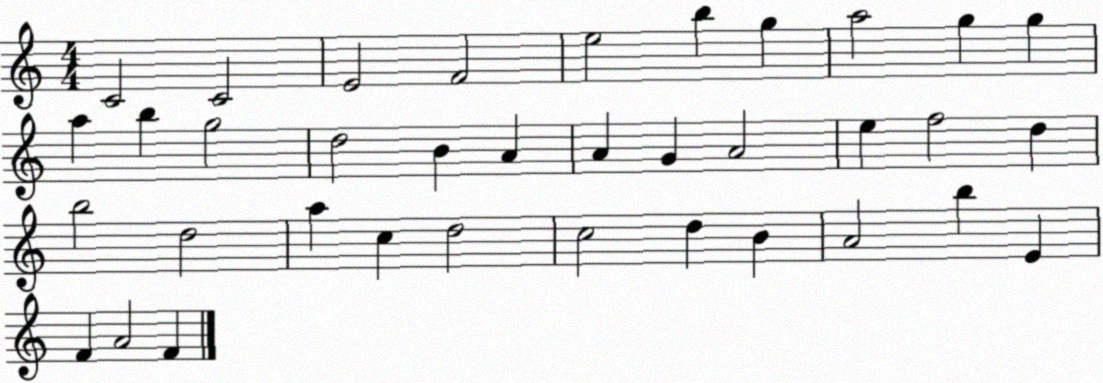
X:1
T:
M:4/4
L:1/8
K:C
C4 C4 | E4 F4 | e4 b2 g2 | a4 g2 g2 |
a2 b2 g4 | d4 B2 A2 | A2 G2 A4 | e2 f4 d2 |
b4 d4 | a2 c2 d4 | c4 d2 B2 | A4 b2 E2 |
F2 A4 F2 |]